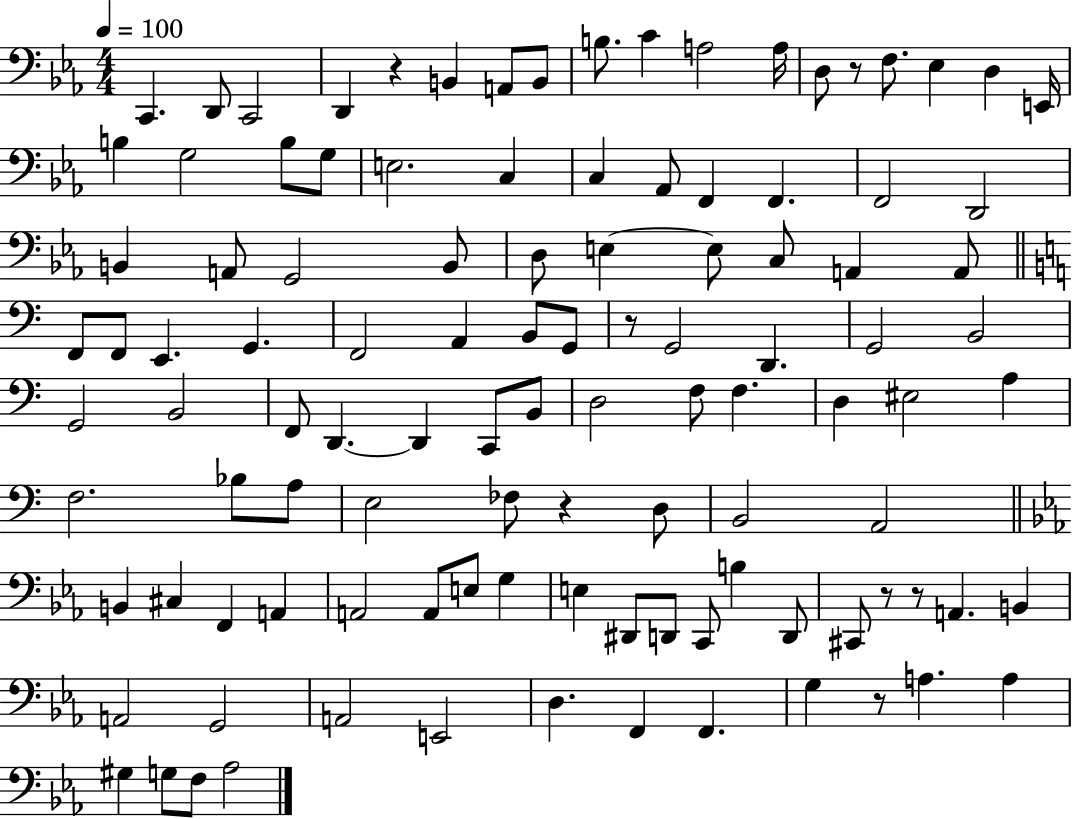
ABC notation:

X:1
T:
M:4/4
L:1/8
Q:1/4=100
K:Eb clef=bass
C,,3 D,, C,,4 | D,,2 z2 =B,,2 =A,, =B,, | =B,3/2 C2 =A,4 =A,/2 | D, z F,3/2 E,2 D,2 =E,,/2 |
=B,2 G,4 =B, G, | =E,6 C,2 | C,2 A,, F,,2 F,,3 | F,,4 D,,4 |
=B,,2 =A,, G,,4 =B,, | D, =E,2- =E, C, =A,,2 =A,, ||
K:C clef=bass
F,, F,, E,,3 G,,3 | F,,4 A,,2 B,, G,, | z G,,4 D,,3 | G,,4 B,,4 |
G,,4 B,,4 | F,, D,,3- D,,2 C,, B,, | D,4 F, F,3 | D,2 ^E,4 A,2 |
F,6 _B, A, | E,4 _F, z2 D, | B,,4 A,,4 ||
K:Eb clef=bass
=B,,2 ^C,2 F,,2 =A,,2 | =A,,4 =A,, =E, G,2 | =E,2 ^D,, =D,, C,, =B,2 =D,, | ^C,, z z =A,,3 =B,,2 |
=A,,4 G,,4 | =A,,4 =E,,4 | D,3 F,,2 F,,3 | G,2 z =A,3 =A,2 |
^G,2 =G, F, A,4 |]